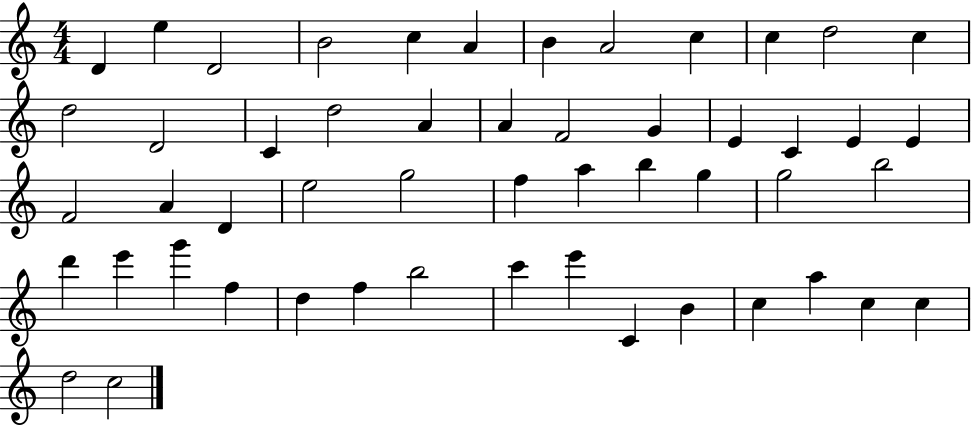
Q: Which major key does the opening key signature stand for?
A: C major